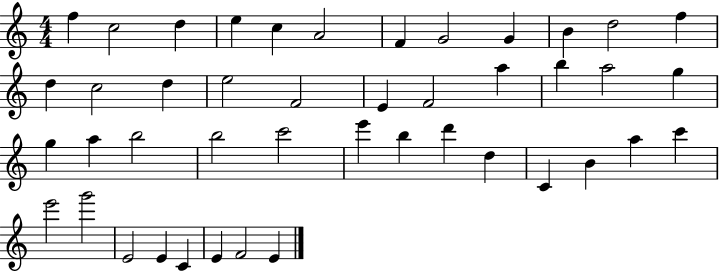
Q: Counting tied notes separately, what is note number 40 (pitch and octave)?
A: E4